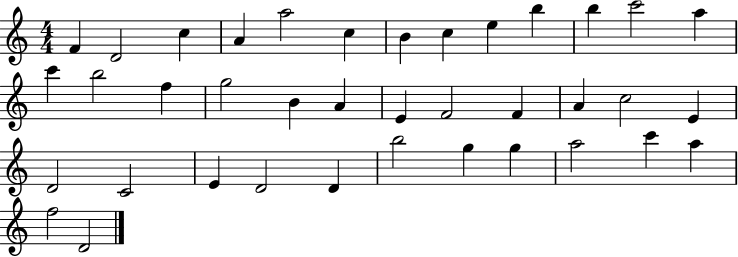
X:1
T:
M:4/4
L:1/8
K:C
F2 D4 c2 | A2 a4 c2 | B2 c2 e2 b2 | b2 c'4 a2 |
c'2 b4 f2 | g4 B2 A2 | E2 F4 F2 | A2 c4 E2 |
D4 C4 | E2 D4 D2 | b4 g2 g2 | a4 c'2 a2 |
f4 D4 |]